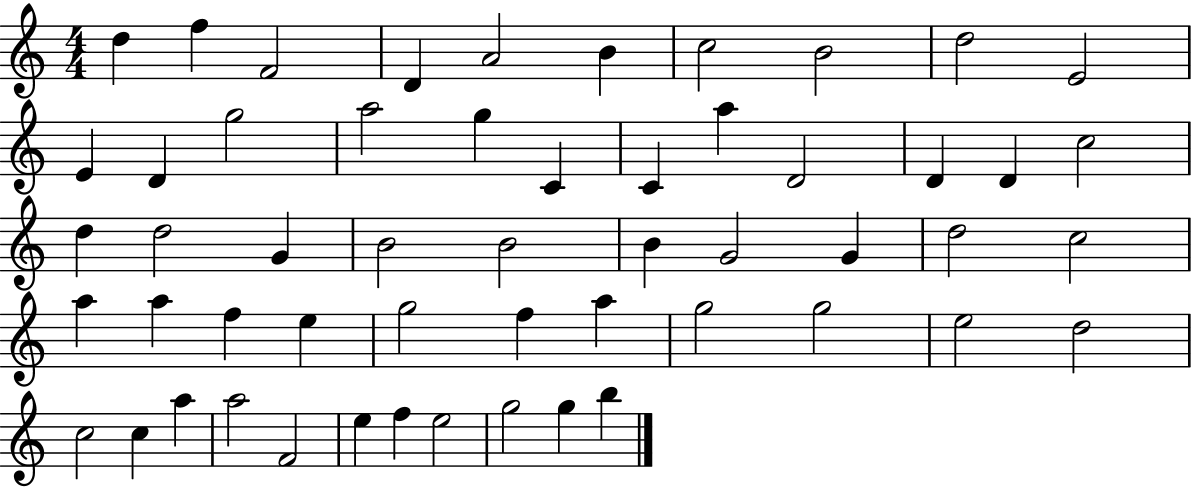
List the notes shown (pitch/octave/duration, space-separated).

D5/q F5/q F4/h D4/q A4/h B4/q C5/h B4/h D5/h E4/h E4/q D4/q G5/h A5/h G5/q C4/q C4/q A5/q D4/h D4/q D4/q C5/h D5/q D5/h G4/q B4/h B4/h B4/q G4/h G4/q D5/h C5/h A5/q A5/q F5/q E5/q G5/h F5/q A5/q G5/h G5/h E5/h D5/h C5/h C5/q A5/q A5/h F4/h E5/q F5/q E5/h G5/h G5/q B5/q